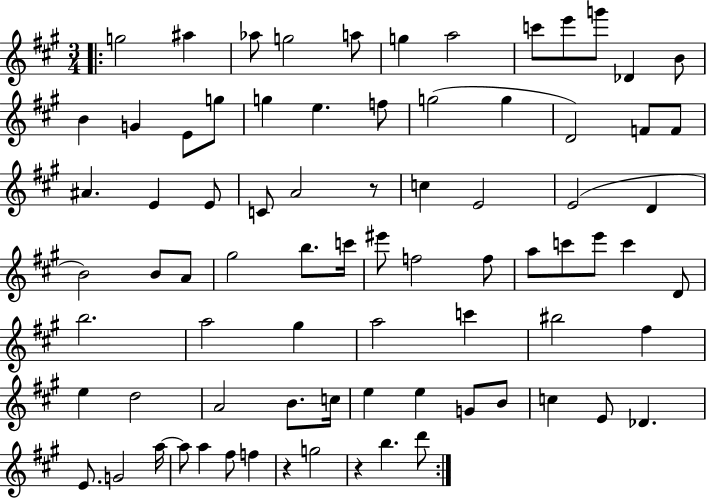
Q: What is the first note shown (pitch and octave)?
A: G5